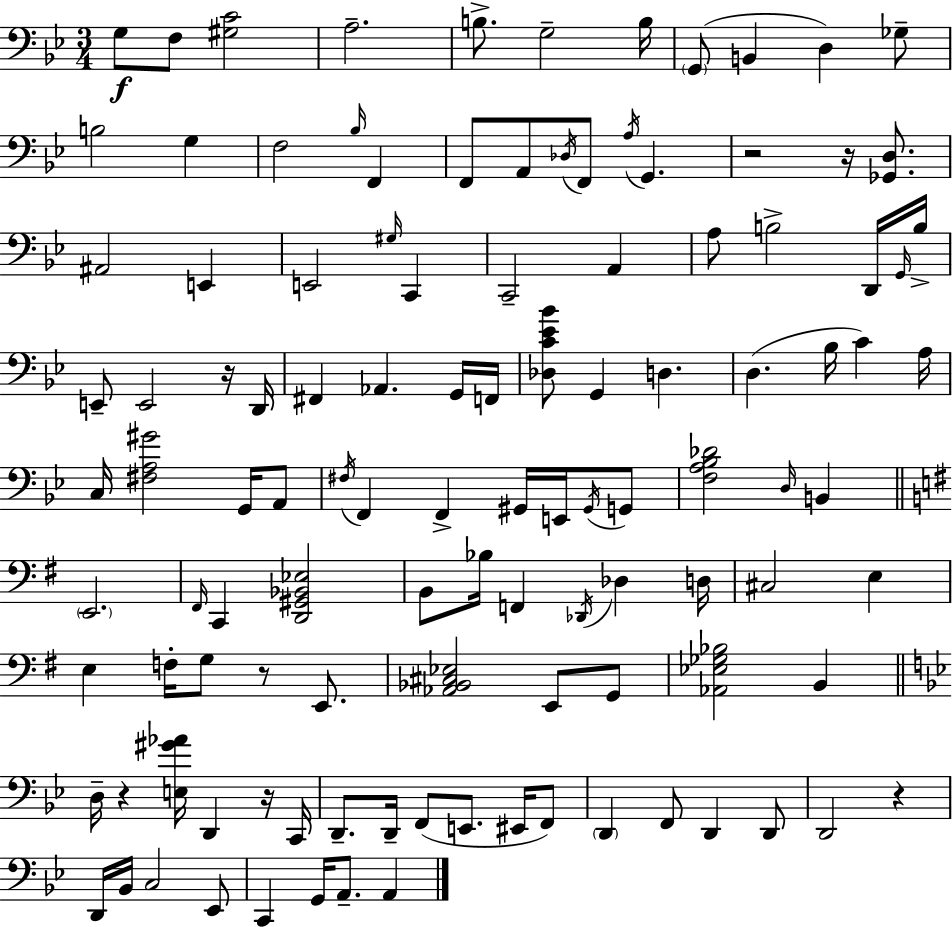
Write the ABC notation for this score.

X:1
T:
M:3/4
L:1/8
K:Bb clef=bass
!f!G, F, [^G,C]4 | !tenuto!A,6 | !accent!=B,3/2 !tenuto!G,4 =B,/2 | (G,, =B,,2 D,2) !tenuto!_G, |
=B,4 G,2 | F,4 {B,/2} F,,2 | F,, A,, {/_D,/2} F,, {/A,/2} G,,3 | z4 z/2 [_G,,D,]3/2 |
^A,,4 =E,,2 | =E,,4 {^G,/2} C,,2 | !tenuto!C,,4 A,,2 | A, !accent!=B,4 D,,/2 {G,,/2} !accent!=B,/2 |
!tenuto!=E,, =E,,4 z/2 D,,/2 | ^F,,2 _A,,3 G,,/2 =F,,/2 | [_D,CEB] G,,2 =D,3 | (D,3 B,/2 C2) A,/2 |
C,/2 [^F,A,^G]4 =G,,/2 A,, | {/^F,/2} =F,,2 !accent!=F,,2 ^G,,/2 =E,,/2 {/^G,,/2} =G,, | [F,A,B,_D]4 {=D,/2} =B,,2 ||
K:G clef=bass
E,,6 | {F,,/2} C,,2 [D,,^G,,_B,,_E,]4 | B,, _B,/2 =F,,2 {/_D,,/2} _D,2 =D,/2 | ^C,4 E,2 |
E,2 .=F,/2 G, z E,,3/2 | [_A,,_B,,^C,_E,]4 =E,, G,, | [_A,,_E,_G,_B,]4 =B,,2 ||
K:Gm clef=bass
!tenuto!D,/2 z2 [=E,^G_A]/2 D,,2 z/2 C,,/2 | !tenuto!D,,3/2 !tenuto!D,,/2 (F,, =E,,3/2 ^E,,/2 F,,) | D,,2 F,, D,,2 D,, | D,,4 z2 |
D,,/2 B,,/2 C,4 E,, | C,,2 G,,/2 !tenuto!A,,3/2 A,,2 |]